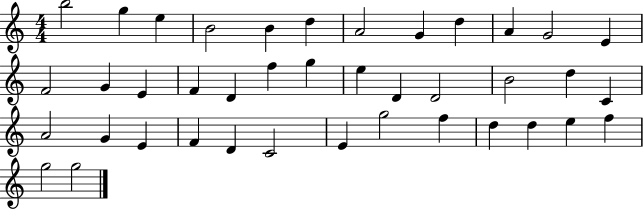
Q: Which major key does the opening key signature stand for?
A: C major